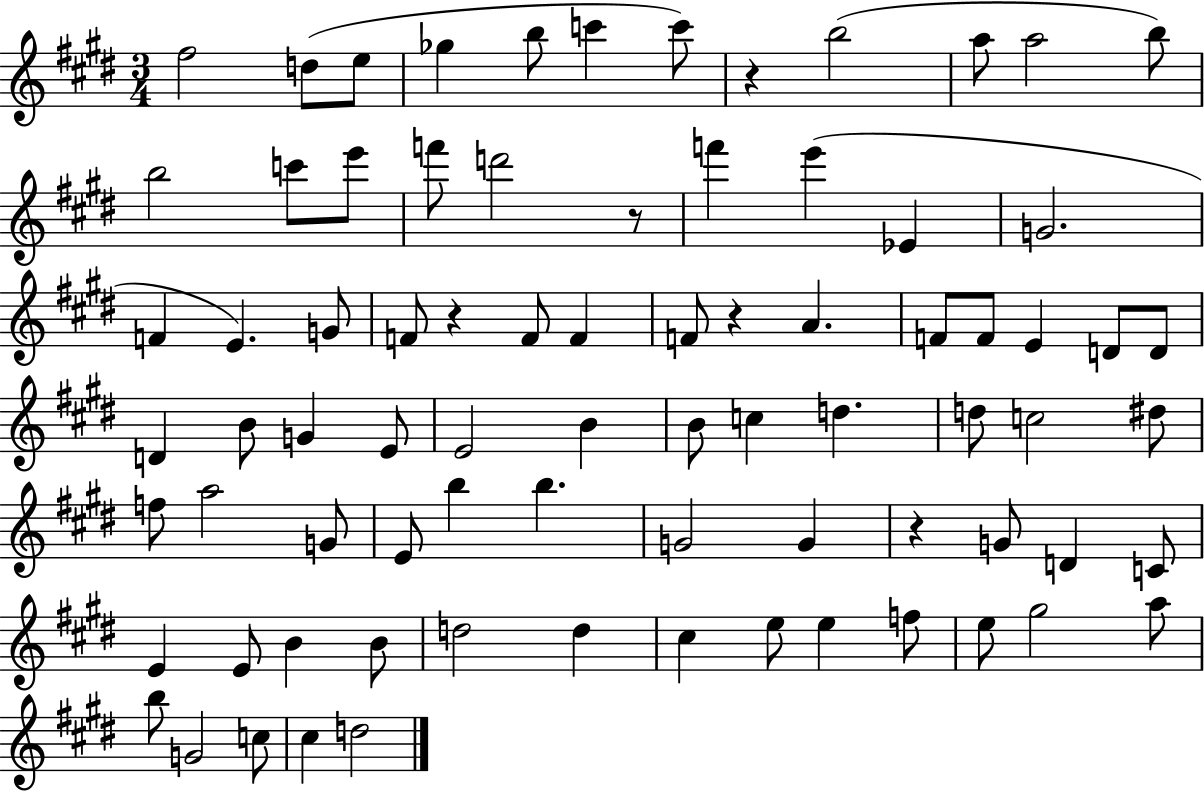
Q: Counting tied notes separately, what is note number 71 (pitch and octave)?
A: G4